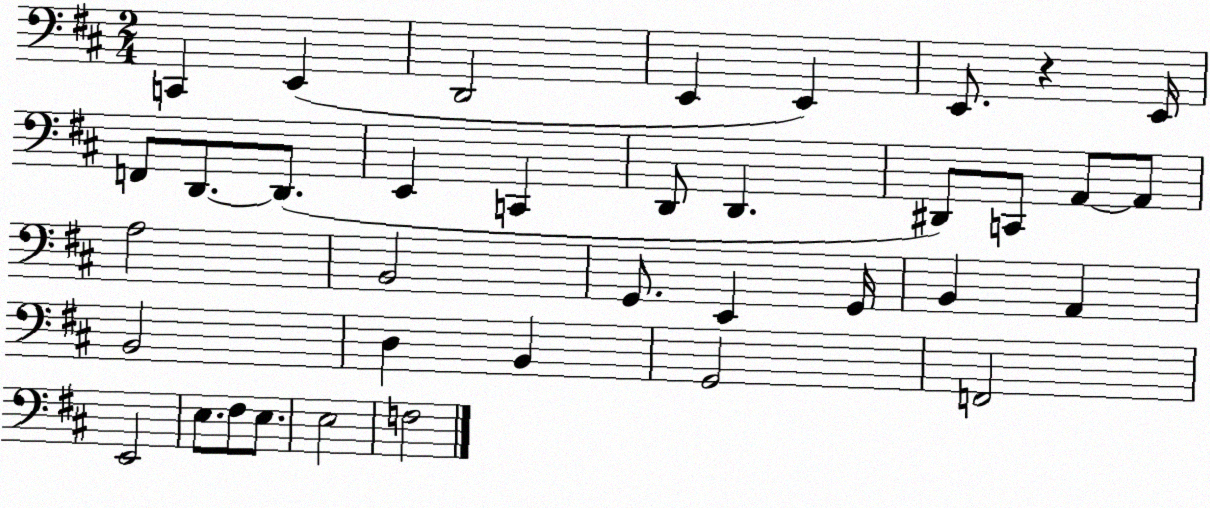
X:1
T:
M:2/4
L:1/8
K:D clef=bass
=C,,2 (E,,2 | D,,4 | E,,2 E,,2) | E,,3/2 z2 E,,/2 |
=F,, D,,3/2- (D,,3/2 | E,,2 =C,,2 | D,, D,,3 | ^D,,) =C,, A,,- A,, |
A,4 | B,,4 | G,,3/2 E,,2 G,,/2 | B,,2 A,,2 |
B,,4 | D,2 B,,2 | G,,4 | =F,,4 |
E,,4 | E,3/2 F, E,3/2 | E,4 | =F,4 |]